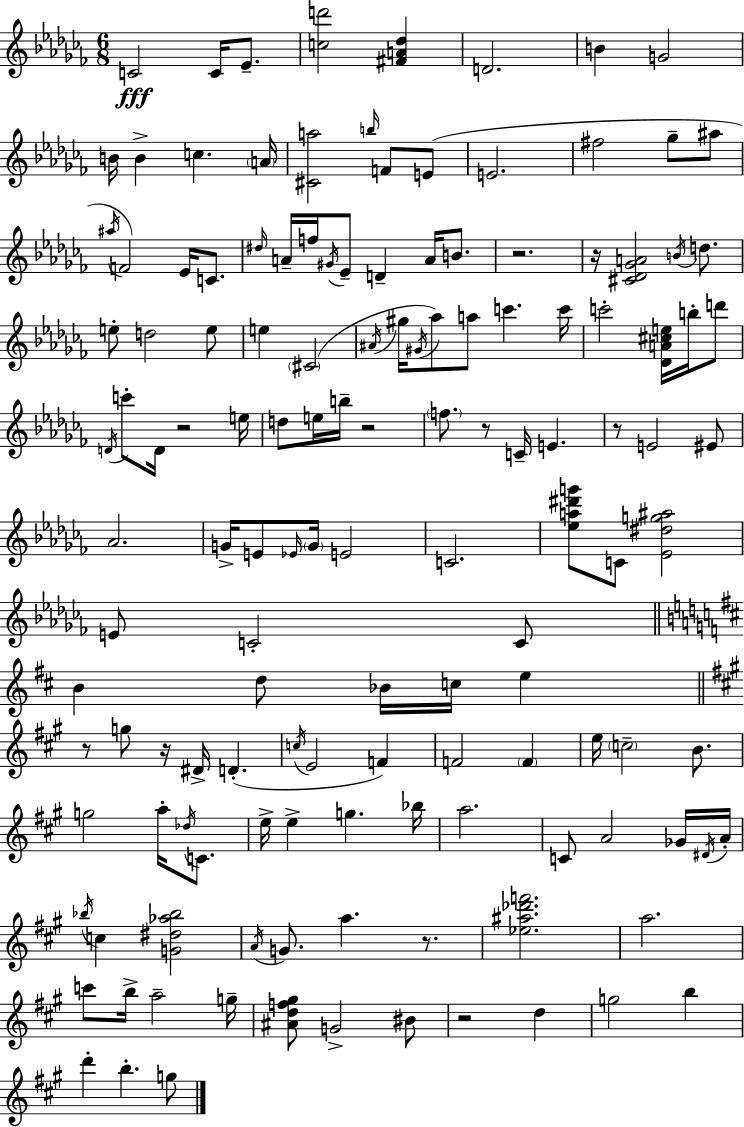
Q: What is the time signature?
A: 6/8